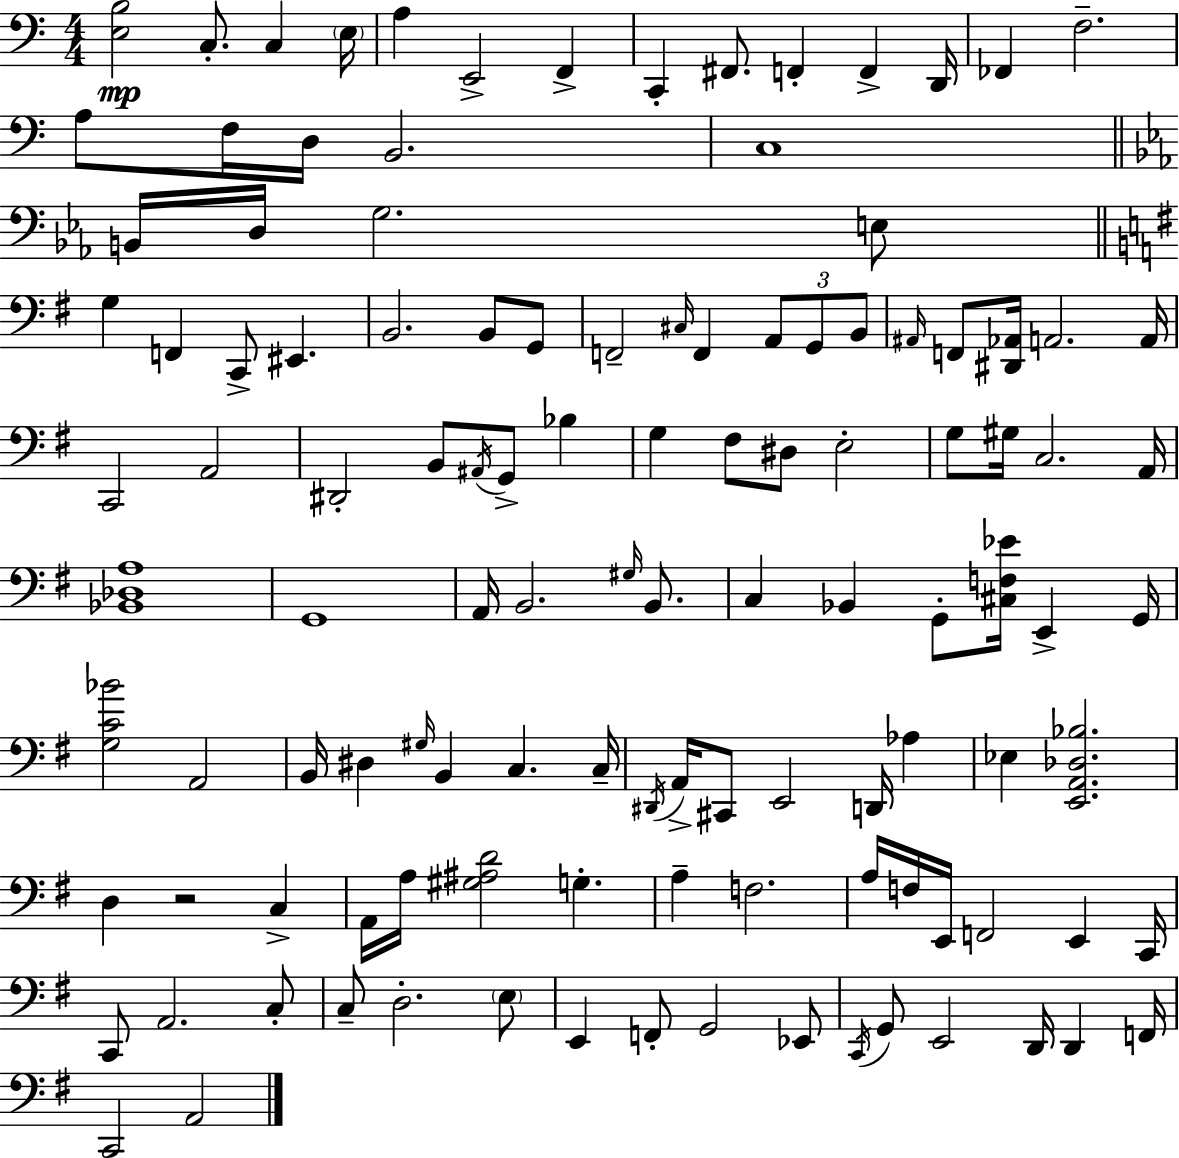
X:1
T:
M:4/4
L:1/8
K:Am clef=bass
!mp![E,B,]4 .C,3/2 C,2 E,/2 | A,2 !accent!E,,4 !accent!F,,2 | .C,,2 ^F,,3/2 .=F,,2 !accent!=F,,2 D,,/2 | _F,,2 !tenuto!=F,6 |
A, F,/2 D,/2 B,,6 | C,8 ||
K:Cm clef=bass
=B,,/2 D,/2 G,6 =E, ||
K:Em clef=bass
G,2 =F,,2 !accent!C,, ^E,,3 | B,,6 B,, G,, | !tenuto!=F,,4 {^C,/2} =F,,2 (3A,, G,, B,, | {^A,,/2} =F,, [^D,,_A,,]/2 =A,,6 =A,,/2 |
C,,4 A,,4 | .^D,,4 B,, {/^A,,/2} !accent!G,, _B,2 | G,2 F, ^D, .E,4 | G, ^G,/2 C,6 A,,/2 |
[_B,,_D,A,]8 | G,,8 | A,,/2 B,,6 {^G,/2} B,,3/2 | C,2 _B,,2 .G,, [^C,=F,_E]/2 !accent!=E,,2 G,,/2 |
[G,C_B]4 A,,4 | B,,/2 ^D,2 {^G,/2} B,,2 C,3 !tenuto!C,/2 | {/^D,,/2} !accent!A,,/2 ^C,, E,,4 =D,,/2 _A,2 | _E,2 [=E,,A,,_D,_B,]6 |
D,2 z4 !accent!C,2 | A,,/2 A,/2 [^G,^A,D]4 .=G,3 | !tenuto!A,2 =F,6 | A,/2 =F,/2 E,,/2 =F,,4 E,,2 C,,/2 |
C,, A,,6 .C, | !tenuto!C, .D,6 E, | E,,2 .=F,, G,,4 _E,, | {/C,,/2} G,, E,,4 D,,/2 D,,2 =F,,/2 |
C,,4 A,,4 |]